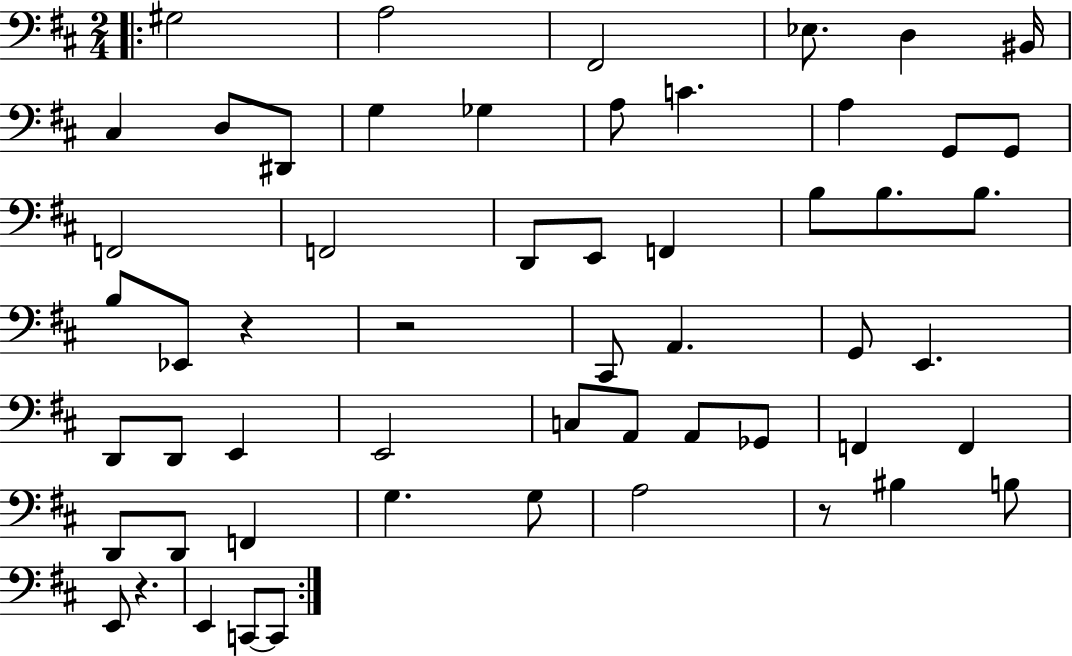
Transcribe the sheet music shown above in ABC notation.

X:1
T:
M:2/4
L:1/8
K:D clef=bass
|: ^G,4 | A,4 | F,,4 | _E,3/2 D,2 ^B,,/2 |
C,2 D, ^D,, | G,2 _G,2 | A, =C3 | A,2 G,, G,, |
=F,,4 | =F,,4 | D,, E,, =F,,2 | B, B,3/2 B,3/2 |
B, _E,, z2 | z4 | C,, A,,3 | G,, E,,3 |
D,, D,, E,,2 | E,,4 | =C, A,, A,, _G,, | =F,,2 =F,,2 |
D,, D,, =F,,2 | G,3 G, | A,4 | z ^B,2 =B, |
E,, z3 | E,,2 =C,,- =C,, :|